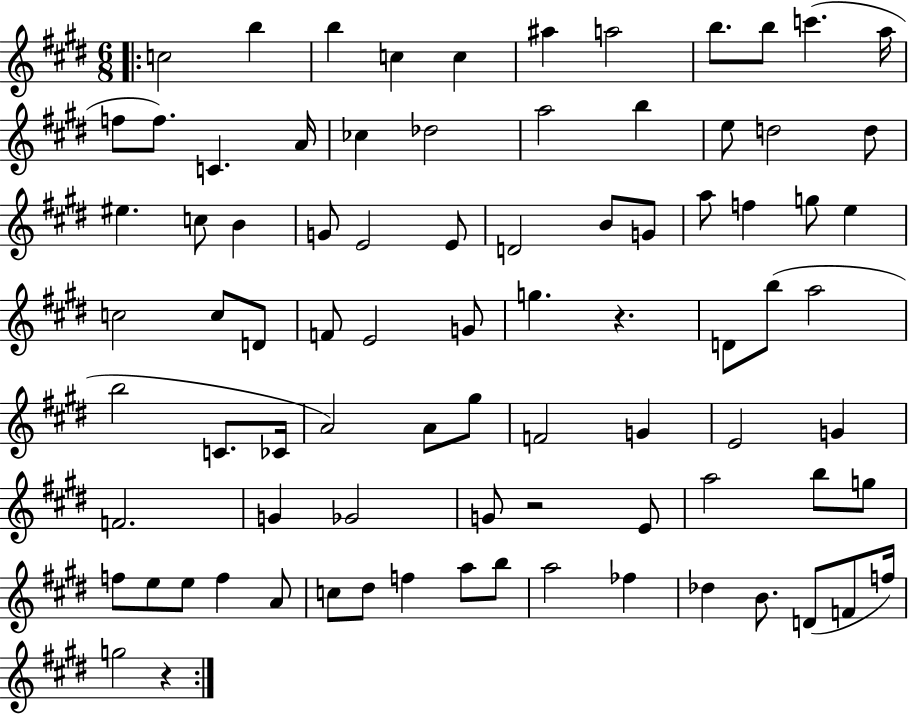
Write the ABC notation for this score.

X:1
T:
M:6/8
L:1/8
K:E
|: =c4 b2 | b2 =c2 =c2 | ^a2 =a4 | b3/2 b (=c'3 a/2 |
=f =f3/2) =C3 A/2 | _c2 _d4 | a4 b2 | e =d4 =d |
^e3 =c B2 | =G E4 E | =D4 B =G | a =f2 =g e2 |
=c4 =c =D | =F E4 =G | =g3 z3 | =D (b a4 |
b4 =C3/2 _C/2 | A4) A g | =F4 =G2 | E4 =G2 |
=F6 | =G2 _G4 | =G z4 E | a4 b =g |
=f e e =f2 A | =c d =f2 a b | a4 _f2 | _d2 B3/2 (=D =F =f/2) |
=g4 z2 :|